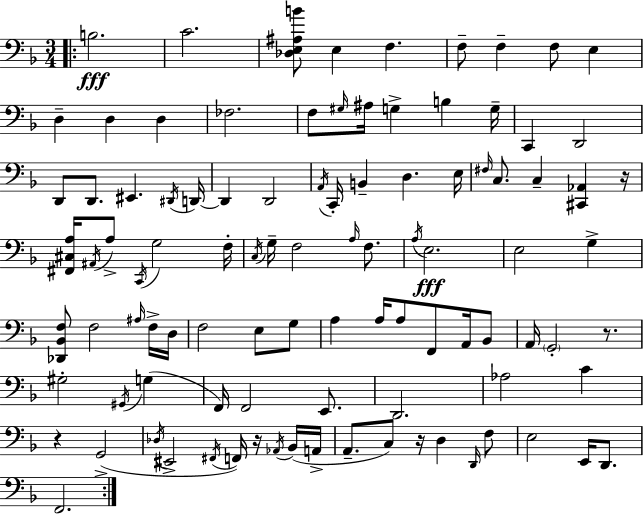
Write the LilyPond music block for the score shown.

{
  \clef bass
  \numericTimeSignature
  \time 3/4
  \key d \minor
  \repeat volta 2 { \bar ".|:" b2.\fff | c'2. | <des e ais b'>8 e4 f4. | f8-- f4-- f8 e4 | \break d4-- d4 d4 | fes2. | f8 \grace { gis16 } ais16 g4-> b4 g16-- | c,4 d,2 | \break d,8 d,8. eis,4. \acciaccatura { dis,16 } d,16~ | d,4 d,2 | \acciaccatura { a,16 } c,16-. b,4-- d4. e16 | \grace { fis16 } c8. c4-- <cis, aes,>4 r16 | \break <fis, cis a>16 \acciaccatura { ais,16 } a8-> \acciaccatura { c,16 } g2 f16-. | \acciaccatura { c16 } g16-- f2 \grace { a16 } f8. | \acciaccatura { a16 }\fff e2. | e2 g4-> | \break <des, bes, f>8 f2 \grace { ais16 } f16-> d16 | f2 e8 g8 | a4 a16 a8 f,8 a,16 bes,8 | a,16 \parenthesize g,2-. r8. | \break gis2-. \acciaccatura { gis,16 }( g4 | f,16) f,2 e,8. | d,2. | aes2 c'4 | \break r4 g,2->( | \acciaccatura { des16 } eis,2-> \acciaccatura { fis,16 } f,16) r16 \acciaccatura { aes,16 }( bes,16 a,16-> | a,8.-- c8) r16 d4 \grace { d,16 } f8 | e2 e,16 d,8. | \break f,2. | }
}